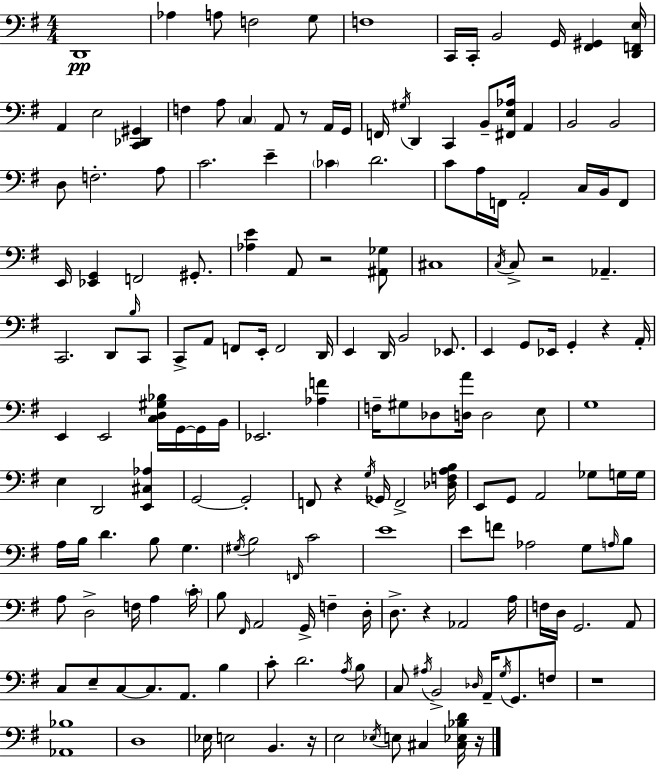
D2/w Ab3/q A3/e F3/h G3/e F3/w C2/s C2/s B2/h G2/s [F#2,G#2]/q [D2,F2,E3]/s A2/q E3/h [C2,Db2,G#2]/q F3/q A3/e C3/q A2/e R/e A2/s G2/s F2/s {G#3/s} D2/q C2/q B2/e [F#2,E3,Ab3]/s A2/q B2/h B2/h D3/e F3/h. A3/e C4/h. E4/q Cb4/q D4/h. C4/e A3/s F2/s A2/h C3/s B2/s F2/e E2/s [Eb2,G2]/q F2/h G#2/e. [Ab3,E4]/q A2/e R/h [A#2,Gb3]/e C#3/w {C3/s} C3/e R/h Ab2/q. C2/h. D2/e {B3/s} C2/e C2/e A2/e F2/e E2/s F2/h D2/s E2/q D2/s B2/h Eb2/e. E2/q G2/e Eb2/s G2/q R/q A2/s E2/q E2/h [C3,D3,G#3,Bb3]/s G2/s G2/s B2/s Eb2/h. [Ab3,F4]/q F3/s G#3/e Db3/e [D3,A4]/s D3/h E3/e G3/w E3/q D2/h [E2,C#3,Ab3]/q G2/h G2/h F2/e R/q {G3/s} Gb2/s F2/h [Db3,F3,A3,B3]/s E2/e G2/e A2/h Gb3/e G3/s G3/s A3/s B3/s D4/q. B3/e G3/q. {G#3/s} B3/h {F2/s} C4/h E4/w E4/e F4/e Ab3/h G3/e {A3/s} B3/e A3/e D3/h F3/s A3/q C4/s B3/e {F#2/s} A2/h G2/s F3/q D3/s D3/e. R/q Ab2/h A3/s F3/s D3/s G2/h. A2/e C3/e E3/e C3/e C3/e. A2/e. B3/q C4/e D4/h. {A3/s} B3/e C3/e {A#3/s} B2/h {Db3/s} A2/s {G3/s} G2/e. F3/e R/w [Ab2,Bb3]/w D3/w Eb3/s E3/h B2/q. R/s E3/h {Eb3/s} E3/e C#3/q [C#3,Eb3,Bb3,D4]/s R/s